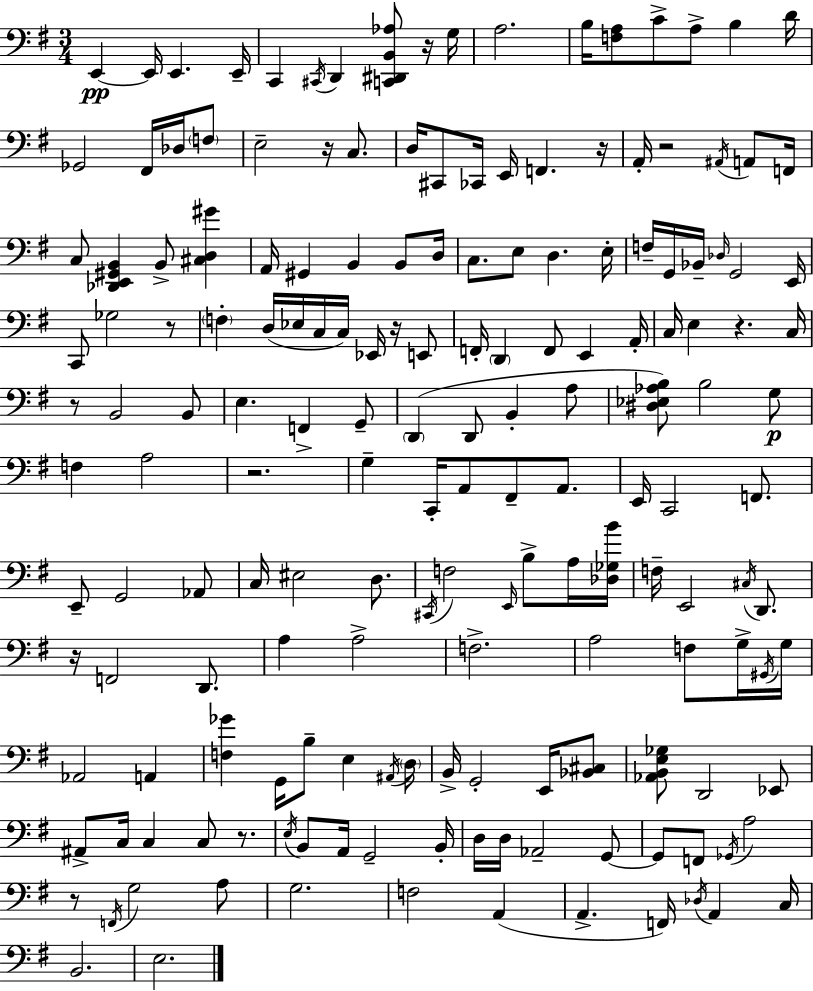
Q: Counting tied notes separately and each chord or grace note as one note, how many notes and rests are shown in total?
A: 172